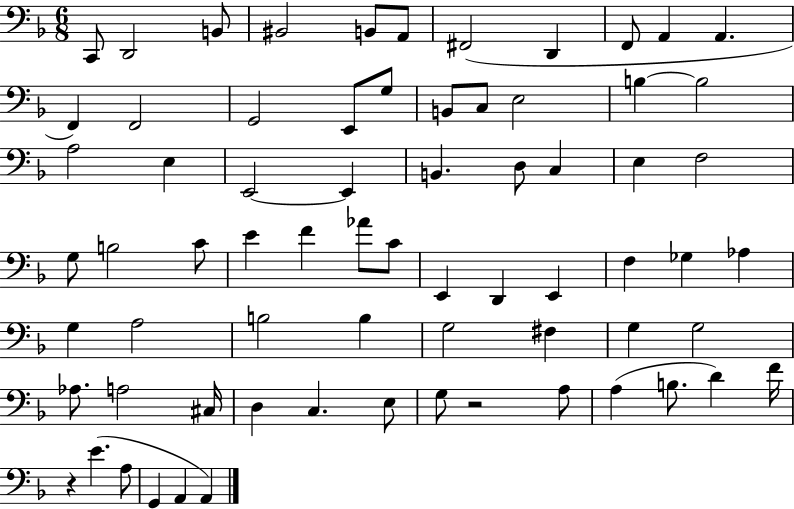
{
  \clef bass
  \numericTimeSignature
  \time 6/8
  \key f \major
  c,8 d,2 b,8 | bis,2 b,8 a,8 | fis,2( d,4 | f,8 a,4 a,4. | \break f,4) f,2 | g,2 e,8 g8 | b,8 c8 e2 | b4~ b2 | \break a2 e4 | e,2~ e,4 | b,4. d8 c4 | e4 f2 | \break g8 b2 c'8 | e'4 f'4 aes'8 c'8 | e,4 d,4 e,4 | f4 ges4 aes4 | \break g4 a2 | b2 b4 | g2 fis4 | g4 g2 | \break aes8. a2 cis16 | d4 c4. e8 | g8 r2 a8 | a4( b8. d'4) f'16 | \break r4 e'4.( a8 | g,4 a,4 a,4) | \bar "|."
}